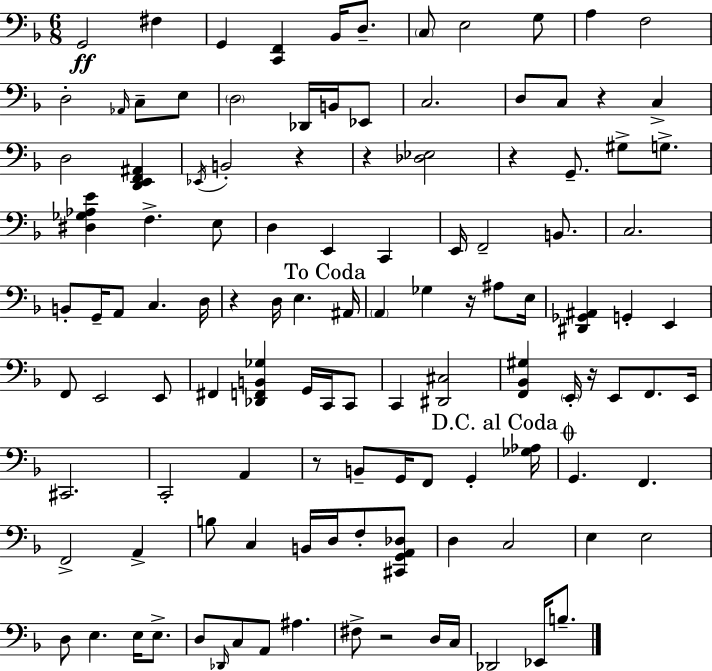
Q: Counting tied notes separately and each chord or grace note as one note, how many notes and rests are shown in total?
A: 117